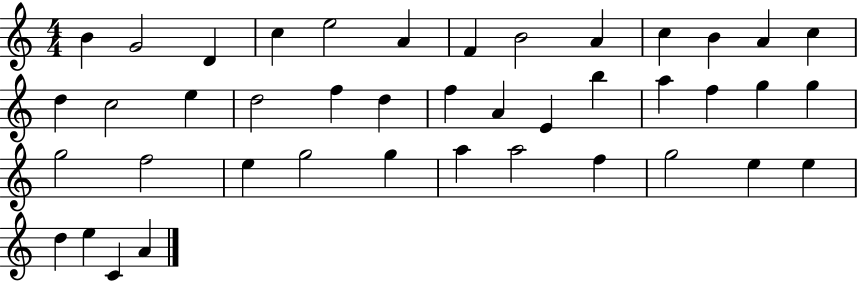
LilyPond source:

{
  \clef treble
  \numericTimeSignature
  \time 4/4
  \key c \major
  b'4 g'2 d'4 | c''4 e''2 a'4 | f'4 b'2 a'4 | c''4 b'4 a'4 c''4 | \break d''4 c''2 e''4 | d''2 f''4 d''4 | f''4 a'4 e'4 b''4 | a''4 f''4 g''4 g''4 | \break g''2 f''2 | e''4 g''2 g''4 | a''4 a''2 f''4 | g''2 e''4 e''4 | \break d''4 e''4 c'4 a'4 | \bar "|."
}